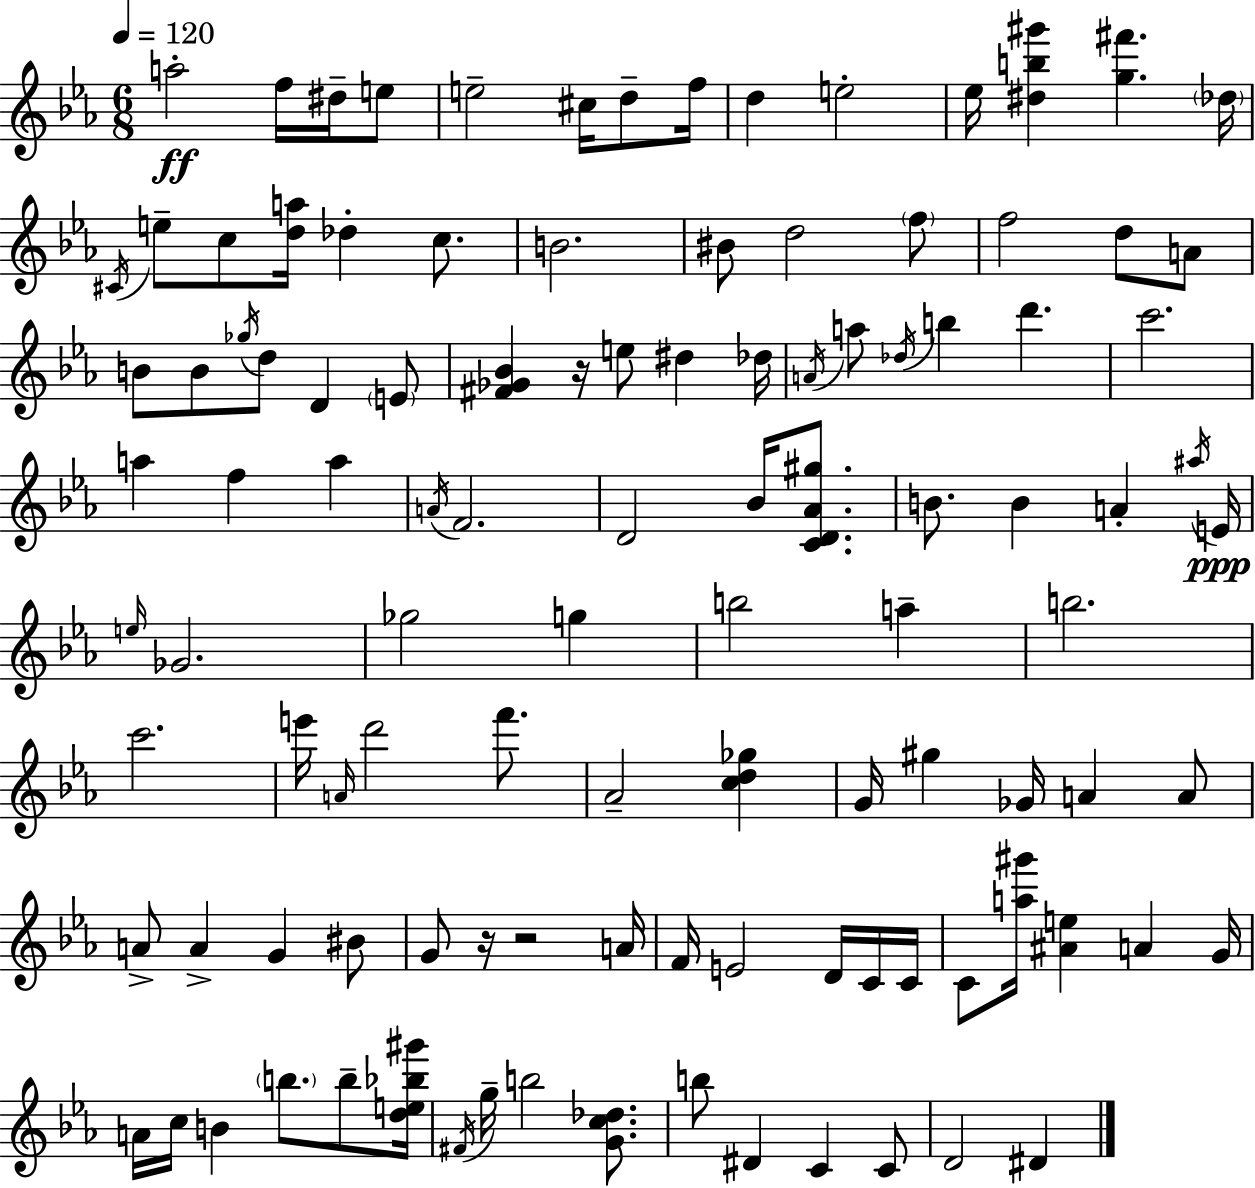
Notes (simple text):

A5/h F5/s D#5/s E5/e E5/h C#5/s D5/e F5/s D5/q E5/h Eb5/s [D#5,B5,G#6]/q [G5,F#6]/q. Db5/s {C#4/s} E5/e C5/e [D5,A5]/s Db5/q C5/e. B4/h. B#4/e D5/h F5/e F5/h D5/e A4/e B4/e B4/e {Gb5/s} D5/e D4/q E4/e [F#4,Gb4,Bb4]/q R/s E5/e D#5/q Db5/s {A4/s} A5/e {Db5/s} B5/q D6/q. C6/h. A5/q F5/q A5/q {A4/s} F4/h. D4/h Bb4/s [C4,D4,Ab4,G#5]/e. B4/e. B4/q A4/q {A#5/s} E4/s {E5/s} Gb4/h. Gb5/h G5/q B5/h A5/q B5/h. C6/h. E6/s {A4/s} D6/h F6/e. Ab4/h [C5,D5,Gb5]/q G4/s G#5/q Gb4/s A4/q A4/e A4/e A4/q G4/q B#4/e G4/e R/s R/h A4/s F4/s E4/h D4/s C4/s C4/s C4/e [A5,G#6]/s [A#4,E5]/q A4/q G4/s A4/s C5/s B4/q B5/e. B5/e [D5,E5,Bb5,G#6]/s {F#4/s} G5/s B5/h [G4,C5,Db5]/e. B5/e D#4/q C4/q C4/e D4/h D#4/q